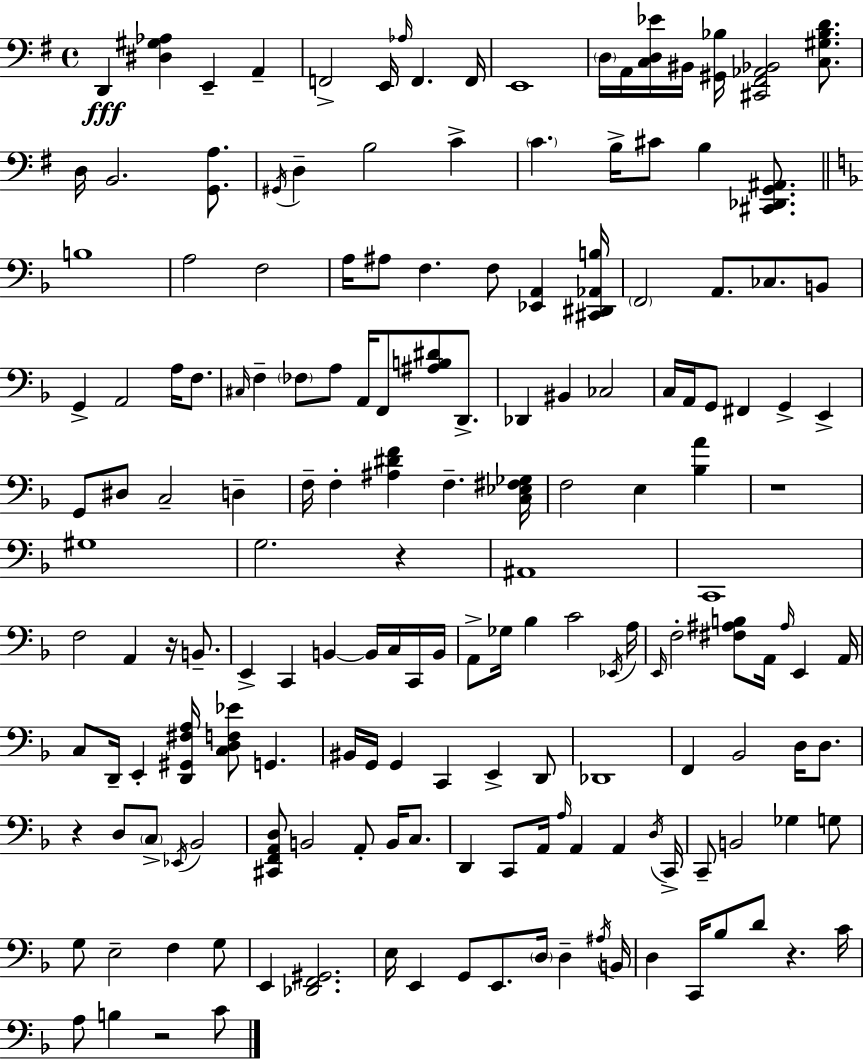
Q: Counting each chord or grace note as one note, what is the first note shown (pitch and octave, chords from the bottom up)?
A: D2